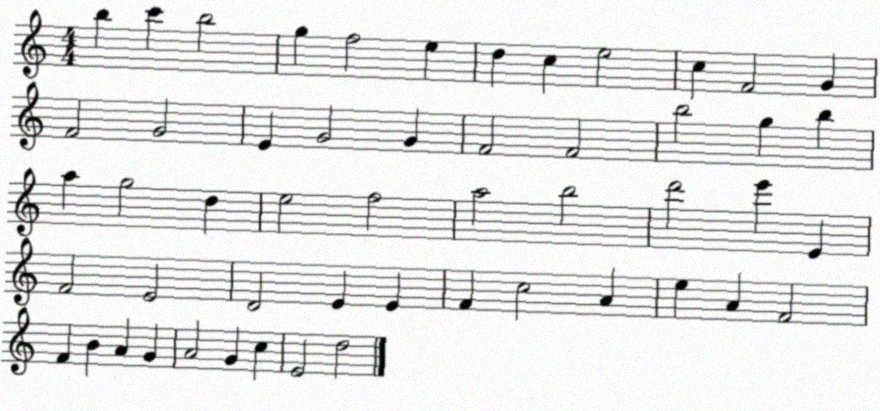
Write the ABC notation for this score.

X:1
T:
M:4/4
L:1/8
K:C
b2 c'2 b4 | g2 f4 e2 | d2 c2 e4 | c2 F4 G2 |
F4 G4 | E2 G4 G2 | F4 F4 | b4 g2 b2 |
a2 g4 d2 | e4 f4 | a4 b4 | d'4 e'2 E2 |
F4 E4 | D4 E2 E2 | F2 c4 A2 | e2 A2 F4 |
F2 B2 A2 G2 | A4 G2 c2 | E4 d4 |]